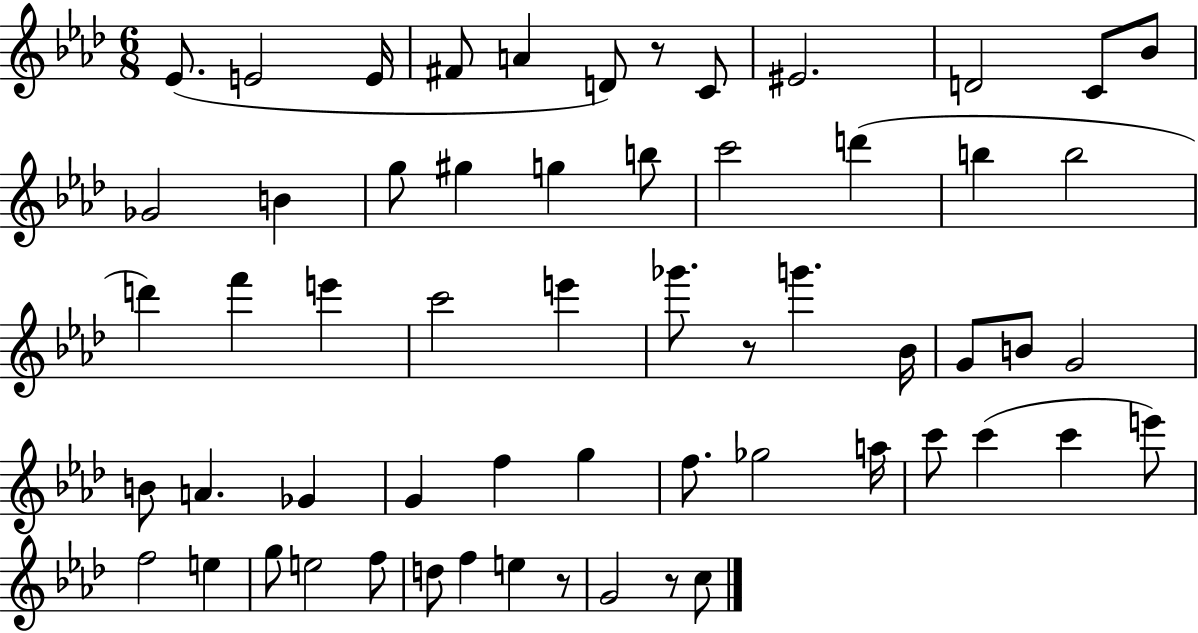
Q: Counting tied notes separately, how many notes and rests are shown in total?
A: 59